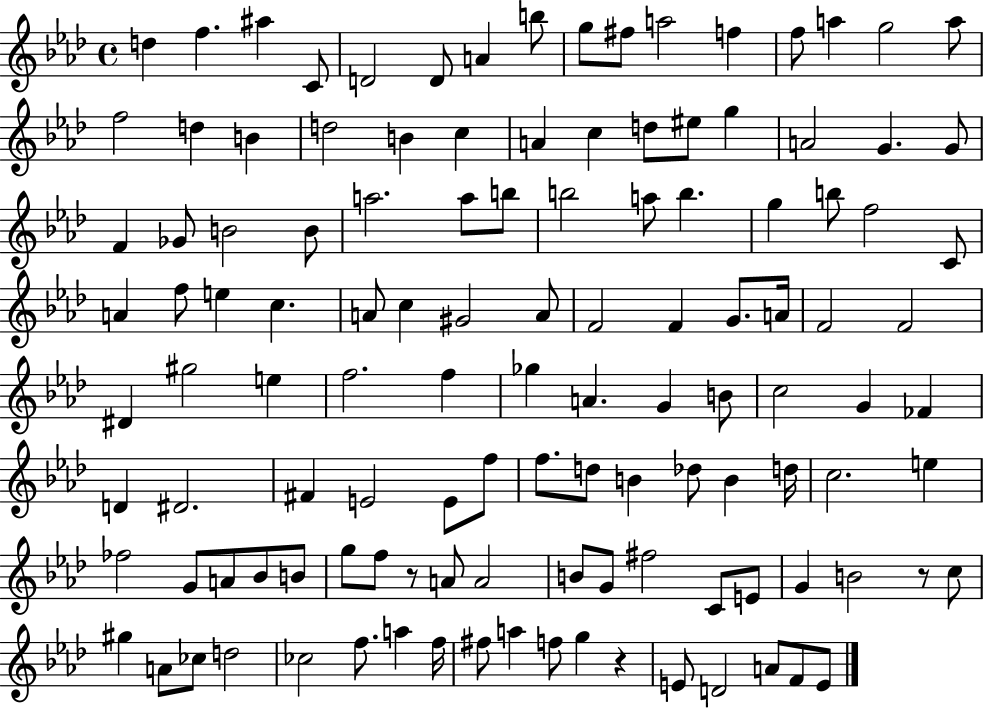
D5/q F5/q. A#5/q C4/e D4/h D4/e A4/q B5/e G5/e F#5/e A5/h F5/q F5/e A5/q G5/h A5/e F5/h D5/q B4/q D5/h B4/q C5/q A4/q C5/q D5/e E#5/e G5/q A4/h G4/q. G4/e F4/q Gb4/e B4/h B4/e A5/h. A5/e B5/e B5/h A5/e B5/q. G5/q B5/e F5/h C4/e A4/q F5/e E5/q C5/q. A4/e C5/q G#4/h A4/e F4/h F4/q G4/e. A4/s F4/h F4/h D#4/q G#5/h E5/q F5/h. F5/q Gb5/q A4/q. G4/q B4/e C5/h G4/q Fb4/q D4/q D#4/h. F#4/q E4/h E4/e F5/e F5/e. D5/e B4/q Db5/e B4/q D5/s C5/h. E5/q Fb5/h G4/e A4/e Bb4/e B4/e G5/e F5/e R/e A4/e A4/h B4/e G4/e F#5/h C4/e E4/e G4/q B4/h R/e C5/e G#5/q A4/e Cb5/e D5/h Cb5/h F5/e. A5/q F5/s F#5/e A5/q F5/e G5/q R/q E4/e D4/h A4/e F4/e E4/e